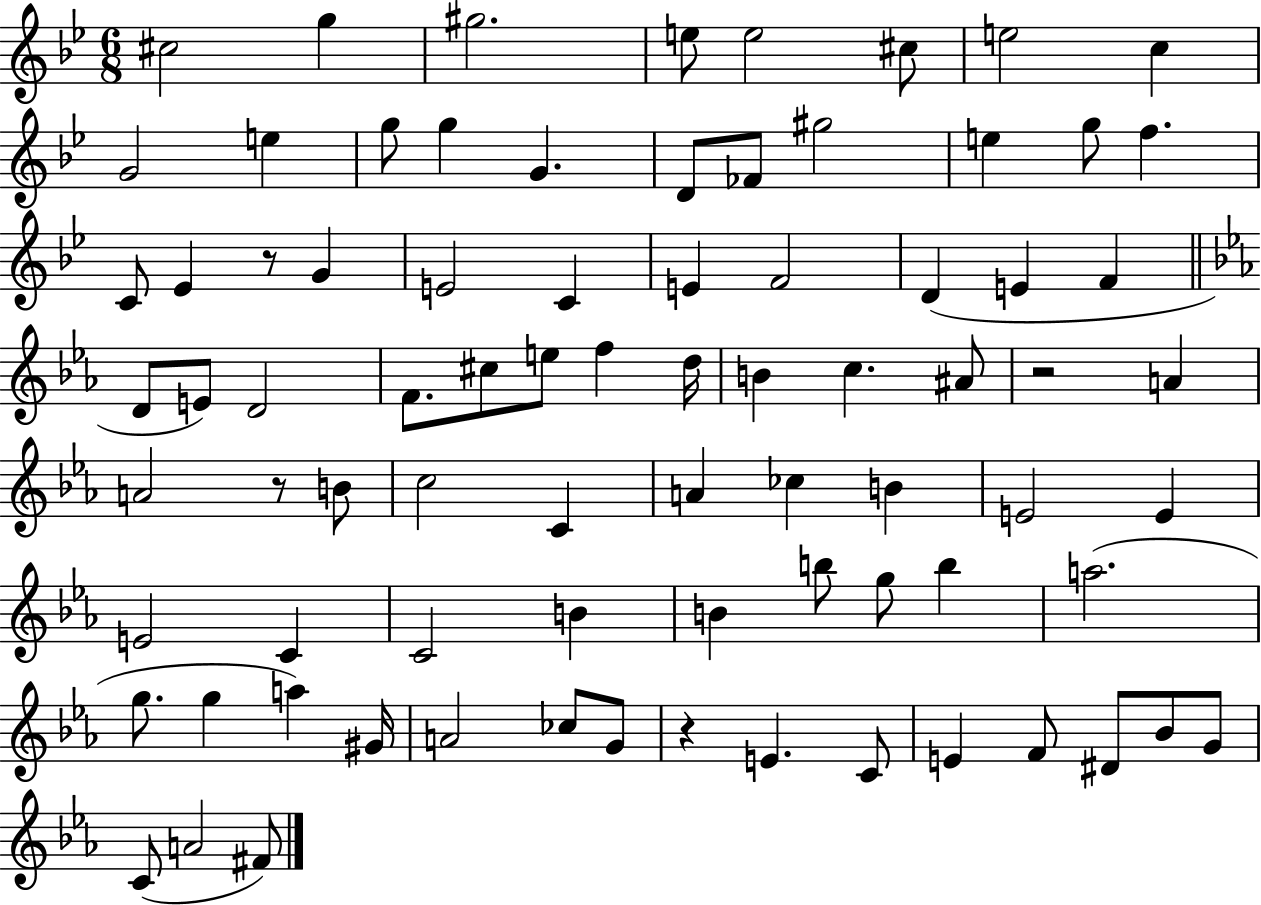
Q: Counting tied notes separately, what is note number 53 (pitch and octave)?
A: C4